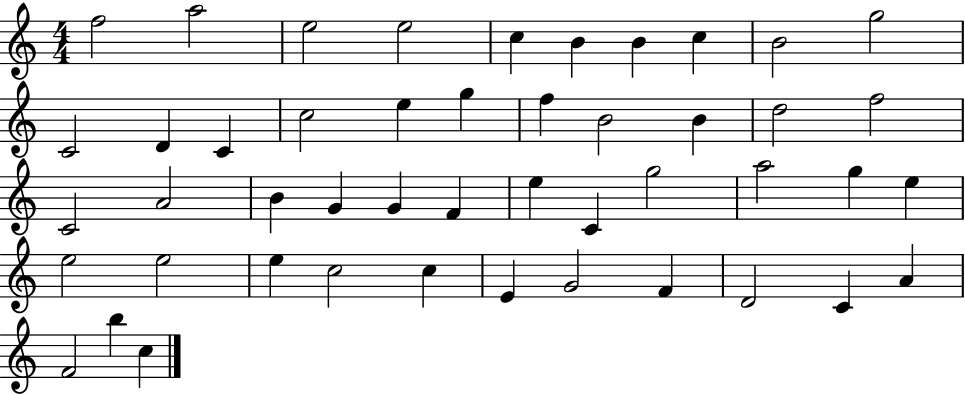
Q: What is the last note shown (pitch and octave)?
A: C5